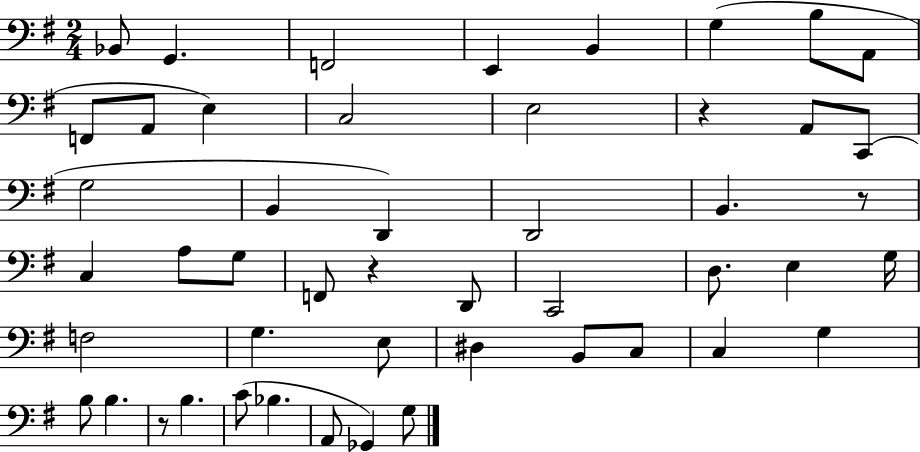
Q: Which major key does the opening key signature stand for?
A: G major